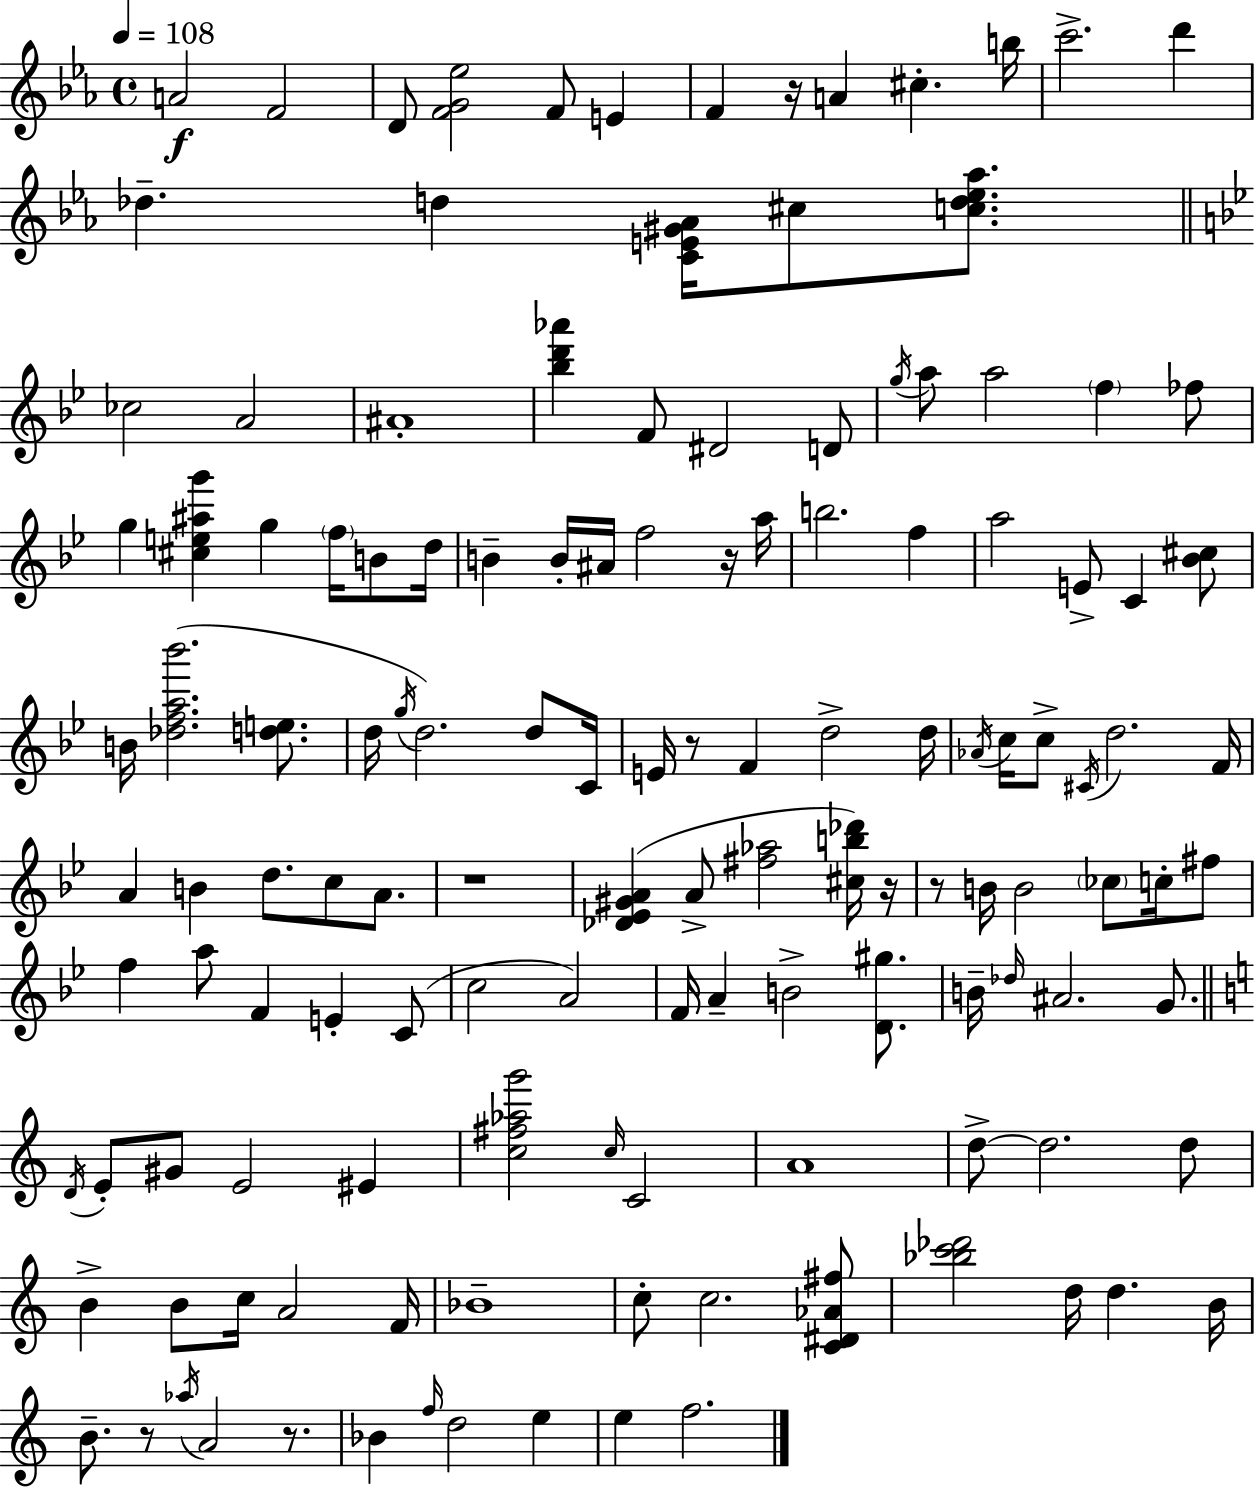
A4/h F4/h D4/e [F4,G4,Eb5]/h F4/e E4/q F4/q R/s A4/q C#5/q. B5/s C6/h. D6/q Db5/q. D5/q [C4,E4,G#4,Ab4]/s C#5/e [C5,D5,Eb5,Ab5]/e. Cb5/h A4/h A#4/w [Bb5,D6,Ab6]/q F4/e D#4/h D4/e {G5/s} A5/e A5/h F5/q Fb5/e G5/q [C#5,E5,A#5,G6]/q G5/q F5/s B4/e D5/s B4/q B4/s A#4/s F5/h R/s A5/s B5/h. F5/q A5/h E4/e C4/q [Bb4,C#5]/e B4/s [Db5,F5,A5,Bb6]/h. [D5,E5]/e. D5/s {G5/s} D5/h. D5/e C4/s E4/s R/e F4/q D5/h D5/s {Ab4/s} C5/s C5/e {C#4/s} D5/h. F4/s A4/q B4/q D5/e. C5/e A4/e. R/w [Db4,Eb4,G#4,A4]/q A4/e [F#5,Ab5]/h [C#5,B5,Db6]/s R/s R/e B4/s B4/h Cb5/e C5/s F#5/e F5/q A5/e F4/q E4/q C4/e C5/h A4/h F4/s A4/q B4/h [D4,G#5]/e. B4/s {Db5/s} A#4/h. G4/e. {D4/s} E4/e G#4/e E4/h E#4/q [C5,F#5,Ab5,G6]/h {C5/s} C4/h A4/w D5/e D5/h. D5/e B4/q B4/e C5/s A4/h F4/s Bb4/w C5/e C5/h. [C4,D#4,Ab4,F#5]/e [Bb5,C6,Db6]/h D5/s D5/q. B4/s B4/e. R/e {Ab5/s} A4/h R/e. Bb4/q {F5/s} D5/h E5/q E5/q F5/h.